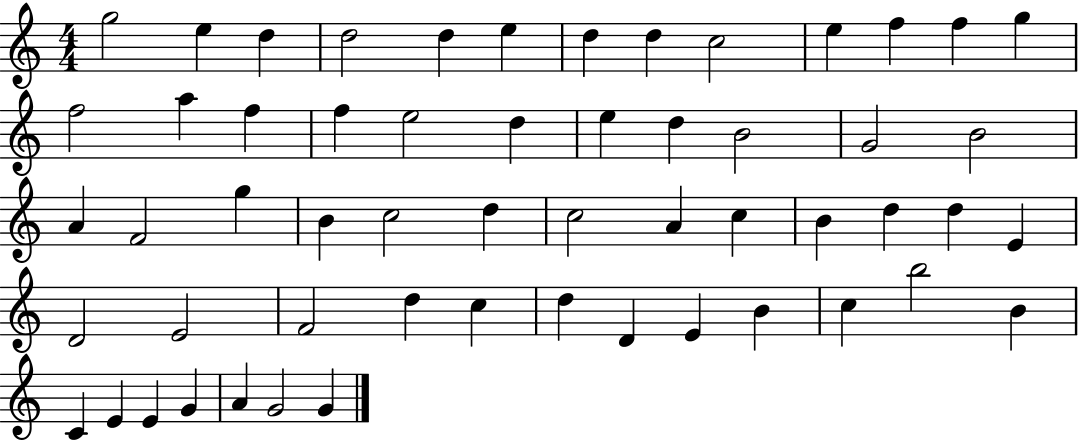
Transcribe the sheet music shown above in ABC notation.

X:1
T:
M:4/4
L:1/8
K:C
g4 e2 d2 | d4 d2 e2 | d2 d2 c4 | e2 f2 f2 g2 |
f4 a2 f2 | f2 e4 d2 | e2 d2 B4 | G4 B4 |
A2 F4 g2 | B2 c4 d2 | c4 A2 c2 | B2 d2 d2 E2 |
D4 E4 | F4 d2 c2 | d2 D2 E2 B2 | c2 b4 B2 |
C2 E2 E2 G2 | A2 G4 G2 |]